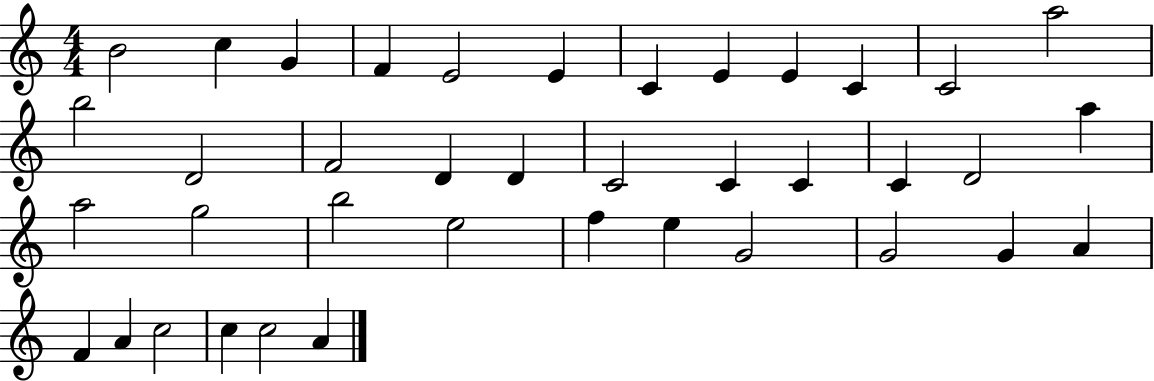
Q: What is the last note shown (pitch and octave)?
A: A4